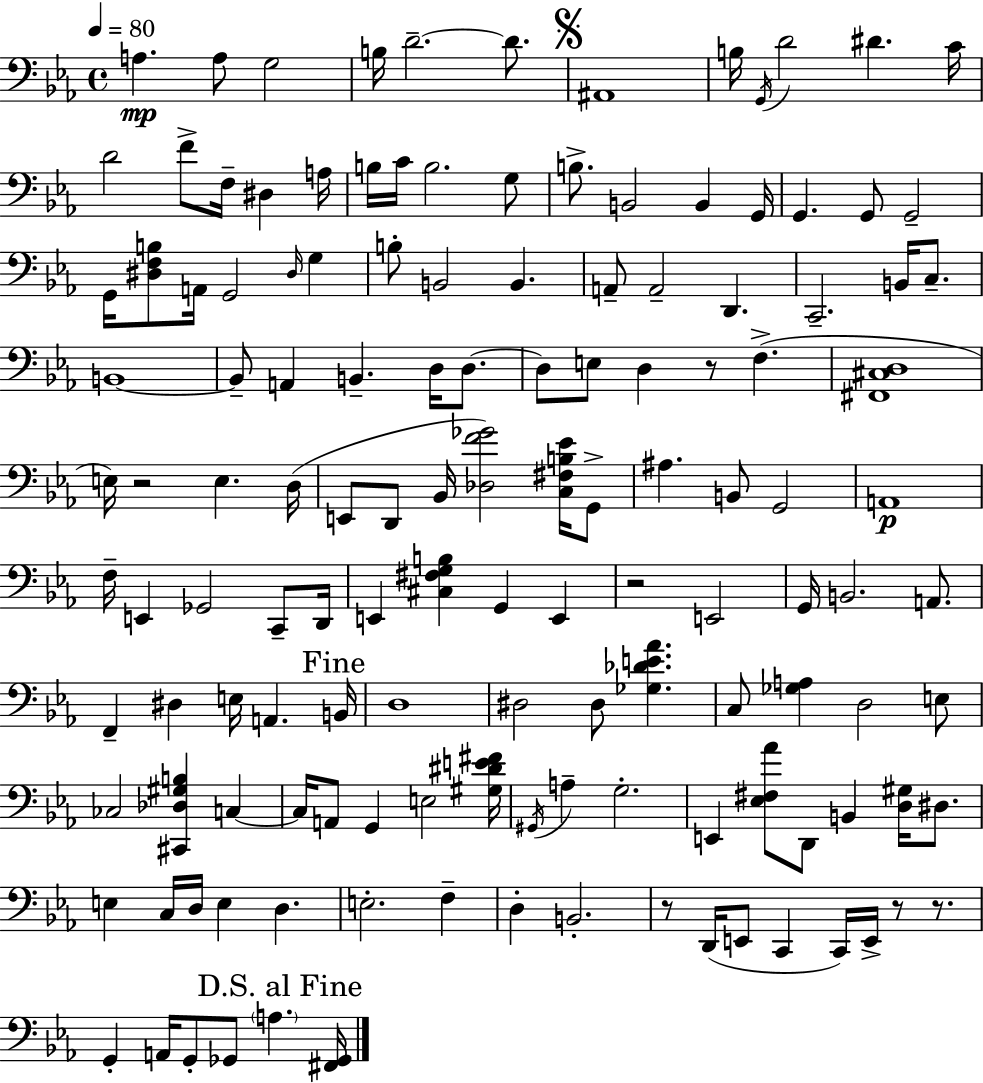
{
  \clef bass
  \time 4/4
  \defaultTimeSignature
  \key ees \major
  \tempo 4 = 80
  a4.\mp a8 g2 | b16 d'2.--~ d'8. | \mark \markup { \musicglyph "scripts.segno" } ais,1 | b16 \acciaccatura { g,16 } d'2 dis'4. c'16 | \break d'2 f'8-> f16-- dis4 a16 | b16 c'16 b2. g8 | b8.-> b,2 b,4 g,16 | g,4. g,8 g,2-- | \break g,16 <dis f b>8 a,16 g,2 \grace { dis16 } g4 | b8-. b,2 b,4. | a,8-- a,2-- d,4. | c,2.-- b,16 c8.-- | \break b,1~ | b,8-- a,4 b,4.-- d16 d8.~ | d8 e8 d4 r8 f4.->( | <fis, cis d>1 | \break e16) r2 e4. d16( | e,8 d,8 bes,16 <des f' ges'>2) <c fis b ees'>16 g,8-> | ais4. b,8 g,2 | a,1\p | \break f16-- e,4 ges,2 c,8-- d,16 | e,4 <cis fis g b>4 g,4 e,4 | r2 e,2 | g,16 b,2. a,8. | \break f,4-- dis4 e16 a,4. b,16 | \once \override Score.RehearsalMark.break-visibility = #begin-of-line-invisible \once \override Score.RehearsalMark.self-alignment-X = #RIGHT \mark "Fine" d1 | dis2 dis8 <ges des' e' aes'>4. | c8 <ges a>4 d2 e8 | \break ces2 <cis, des gis b>4 c4~ | c16 a,8 g,4 e2 <gis dis' e' fis'>16 | \acciaccatura { gis,16 } a4-- g2.-. | e,4 <ees fis aes'>8 d,8 b,4 <d gis>16 dis8. | \break e4 c16 d16 e4 d4. | e2.-. f4-- | d4-. b,2.-. | r8 d,16( e,8 c,4 c,16) e,16-> r8 r8. | \break g,4-. a,16 g,8-. ges,8 \parenthesize a4. <fis, ges,>16 | \once \override Score.RehearsalMark.break-visibility = #begin-of-line-invisible \once \override Score.RehearsalMark.self-alignment-X = #RIGHT \mark "D.S. al Fine" \bar "|."
}